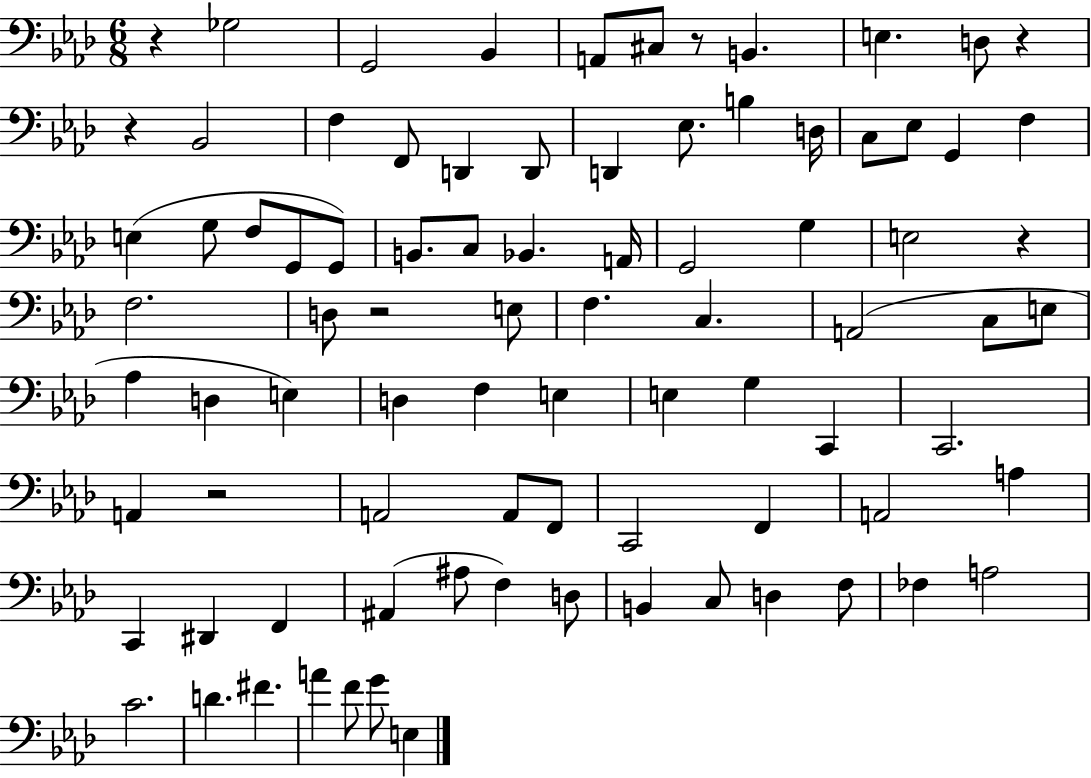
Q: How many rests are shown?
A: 7